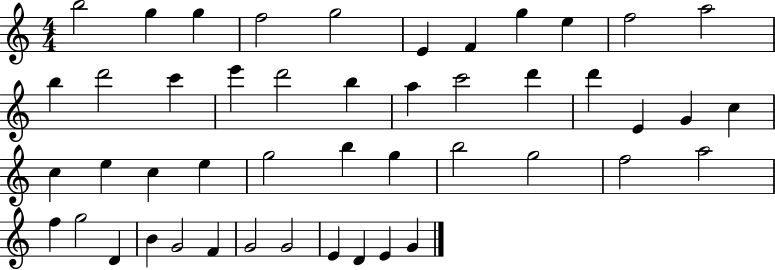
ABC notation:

X:1
T:
M:4/4
L:1/8
K:C
b4 g2 g2 | f4 g4 | E2 F2 g2 e2 | f4 a4 |
b2 d'4 c'2 | e'2 d'4 b2 | a2 c'4 d'2 | d'2 E2 G2 c2 |
c2 e2 c2 e2 | g4 b2 g2 | b4 g4 | f4 a4 |
f2 g4 D2 | B2 G4 F2 | G4 G4 | E2 D2 E2 G2 |]